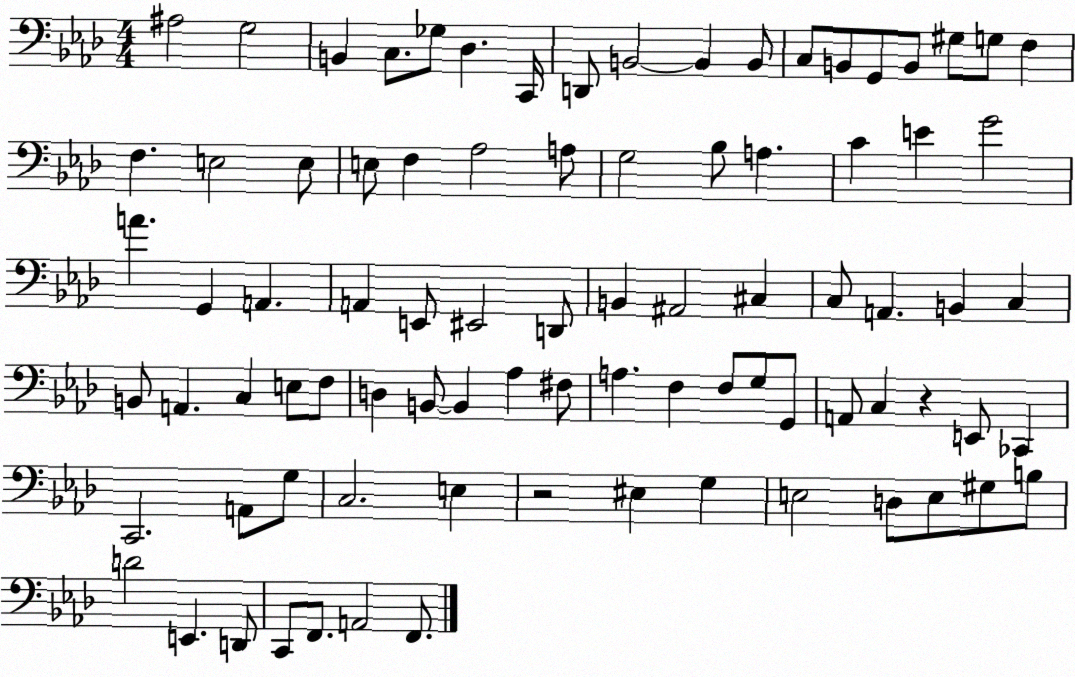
X:1
T:
M:4/4
L:1/8
K:Ab clef=bass
^A,4 G,4 | =B,,2 C,3/2 _G, D,3 C,,/2 | =D,, =B,,4- =B,,2 =B,, | C, =B,, G,, =B,, ^G, =G, F,2 |
F,3 =E,4 =E, | =E, F,2 A,4 =A, | G,4 B, =A,3 | C2 =E2 G4 |
=A3 G,,2 =A,,3 | =A,,2 =E,, ^E,,4 =D,, | =B,,2 ^A,,4 ^C,2 | C, =A,,3 =B,,2 C,2 |
=B,, =A,,3 C,2 =E, F, | =D,2 =B,,- =B,,2 A,2 ^F, | =A,3 F,2 F, G, G,, | =A,, C,2 z2 =E,, _C,,2 |
C,,6 =A,, G, | C,6 =E,2 | z4 ^E,2 G,2 | =E,4 =D, =E, ^G, =B, |
=D4 =E,,3 =D,, | C,, F,,3/2 =A,,4 F,,3/2 |]